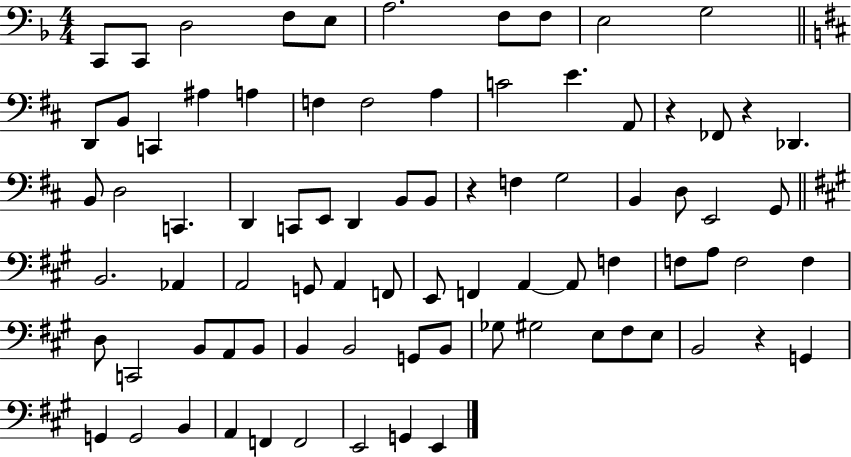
{
  \clef bass
  \numericTimeSignature
  \time 4/4
  \key f \major
  c,8 c,8 d2 f8 e8 | a2. f8 f8 | e2 g2 | \bar "||" \break \key d \major d,8 b,8 c,4 ais4 a4 | f4 f2 a4 | c'2 e'4. a,8 | r4 fes,8 r4 des,4. | \break b,8 d2 c,4. | d,4 c,8 e,8 d,4 b,8 b,8 | r4 f4 g2 | b,4 d8 e,2 g,8 | \break \bar "||" \break \key a \major b,2. aes,4 | a,2 g,8 a,4 f,8 | e,8 f,4 a,4~ a,8 f4 | f8 a8 f2 f4 | \break d8 c,2 b,8 a,8 b,8 | b,4 b,2 g,8 b,8 | ges8 gis2 e8 fis8 e8 | b,2 r4 g,4 | \break g,4 g,2 b,4 | a,4 f,4 f,2 | e,2 g,4 e,4 | \bar "|."
}